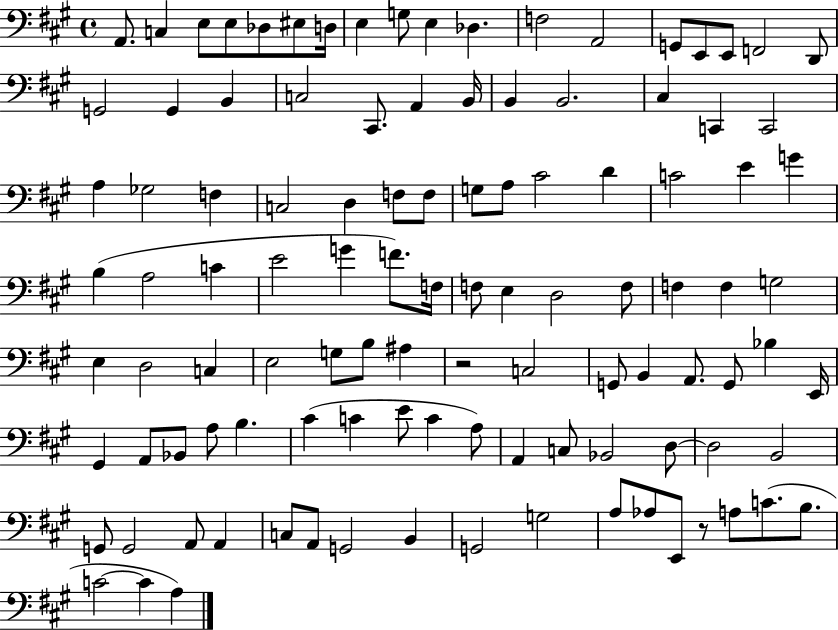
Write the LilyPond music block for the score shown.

{
  \clef bass
  \time 4/4
  \defaultTimeSignature
  \key a \major
  a,8. c4 e8 e8 des8 eis8 d16 | e4 g8 e4 des4. | f2 a,2 | g,8 e,8 e,8 f,2 d,8 | \break g,2 g,4 b,4 | c2 cis,8. a,4 b,16 | b,4 b,2. | cis4 c,4 c,2 | \break a4 ges2 f4 | c2 d4 f8 f8 | g8 a8 cis'2 d'4 | c'2 e'4 g'4 | \break b4( a2 c'4 | e'2 g'4 f'8.) f16 | f8 e4 d2 f8 | f4 f4 g2 | \break e4 d2 c4 | e2 g8 b8 ais4 | r2 c2 | g,8 b,4 a,8. g,8 bes4 e,16 | \break gis,4 a,8 bes,8 a8 b4. | cis'4( c'4 e'8 c'4 a8) | a,4 c8 bes,2 d8~ | d2 b,2 | \break g,8 g,2 a,8 a,4 | c8 a,8 g,2 b,4 | g,2 g2 | a8 aes8 e,8 r8 a8 c'8.( b8. | \break c'2~ c'4 a4) | \bar "|."
}